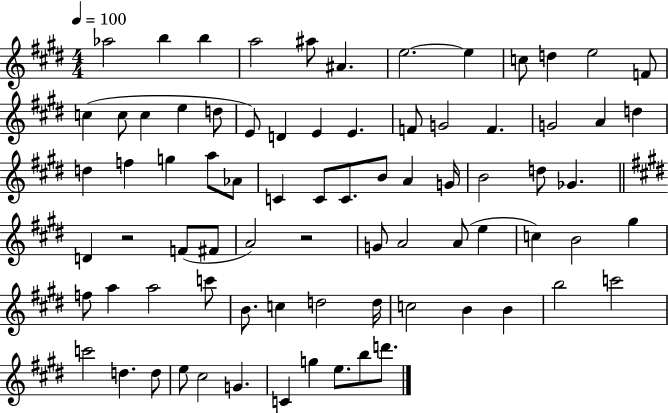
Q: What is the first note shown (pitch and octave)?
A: Ab5